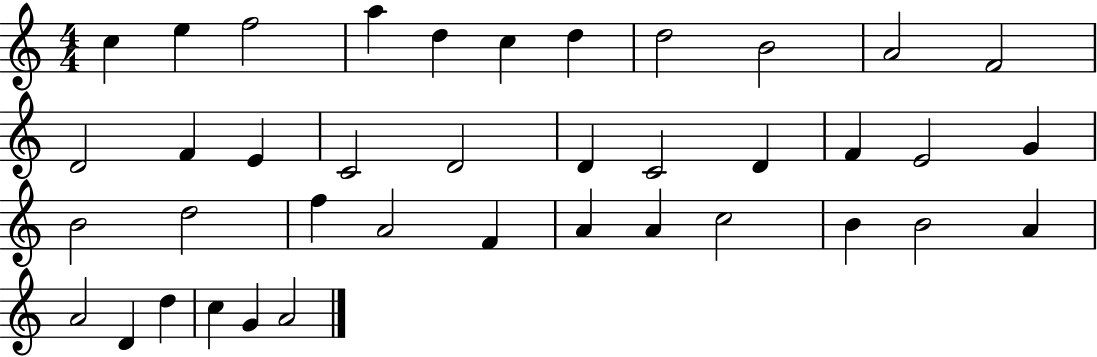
X:1
T:
M:4/4
L:1/8
K:C
c2 e2 f4 | a2 d2 c2 d2 | d4 B4 | A4 F4 |
D4 F2 E2 | C4 D4 | D2 C4 D2 | F2 E4 G2 |
B4 d4 | f2 A4 F2 | A2 A2 c4 | B2 B4 A2 |
A4 D2 d2 | c2 G2 A4 |]